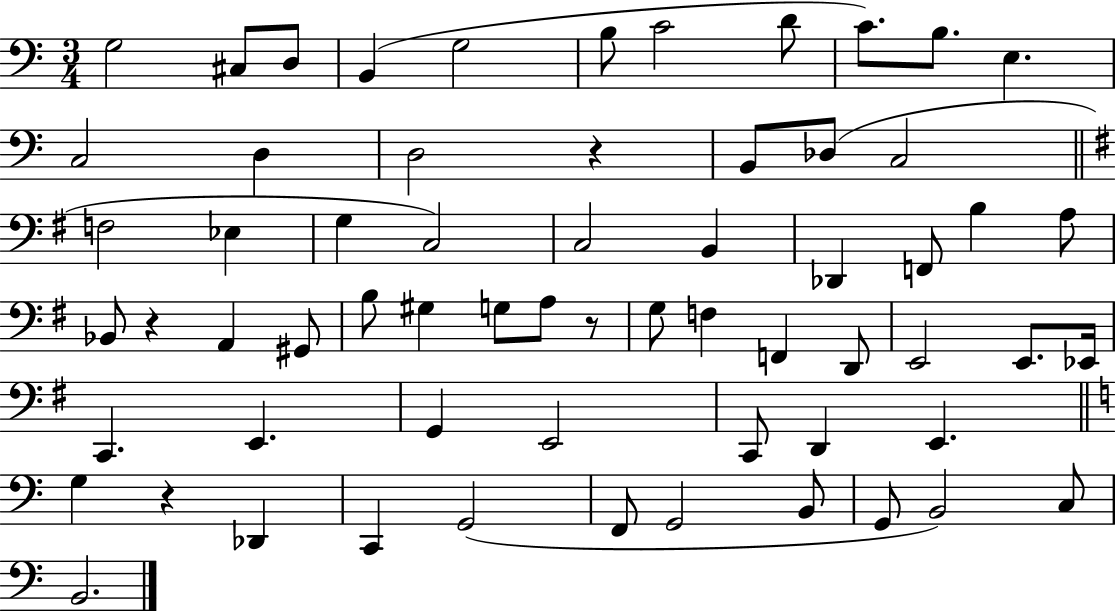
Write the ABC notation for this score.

X:1
T:
M:3/4
L:1/8
K:C clef=bass
G,4 ^C, D, | (B,,2 G,4 | B, C4 D | C3/2) B,3/2 E,3 |
C,4 D,2 | D,4 z2 | B,, (_D, C,4 ||
K:G clef=bass
=F,4 _E,2 | G,2 C,4) | C,4 B,,2 | _D,,2 =F,, B,2 A, |
_B,, z2 A,,2 ^G,, | B, ^G,2 =G, A, z | G, =F,2 =F,,2 D,, | E,,4 E,,3/2 _E,,/2 |
C,,3 E,,3 | G,,2 E,,4 | C,, D,,2 E,,3 ||
K:C clef=bass
G,2 z2 _D,,2 | C,,2 (G,,4 | F,, G,,4 B,, | G,, B,,4) C, |
B,,6 |]